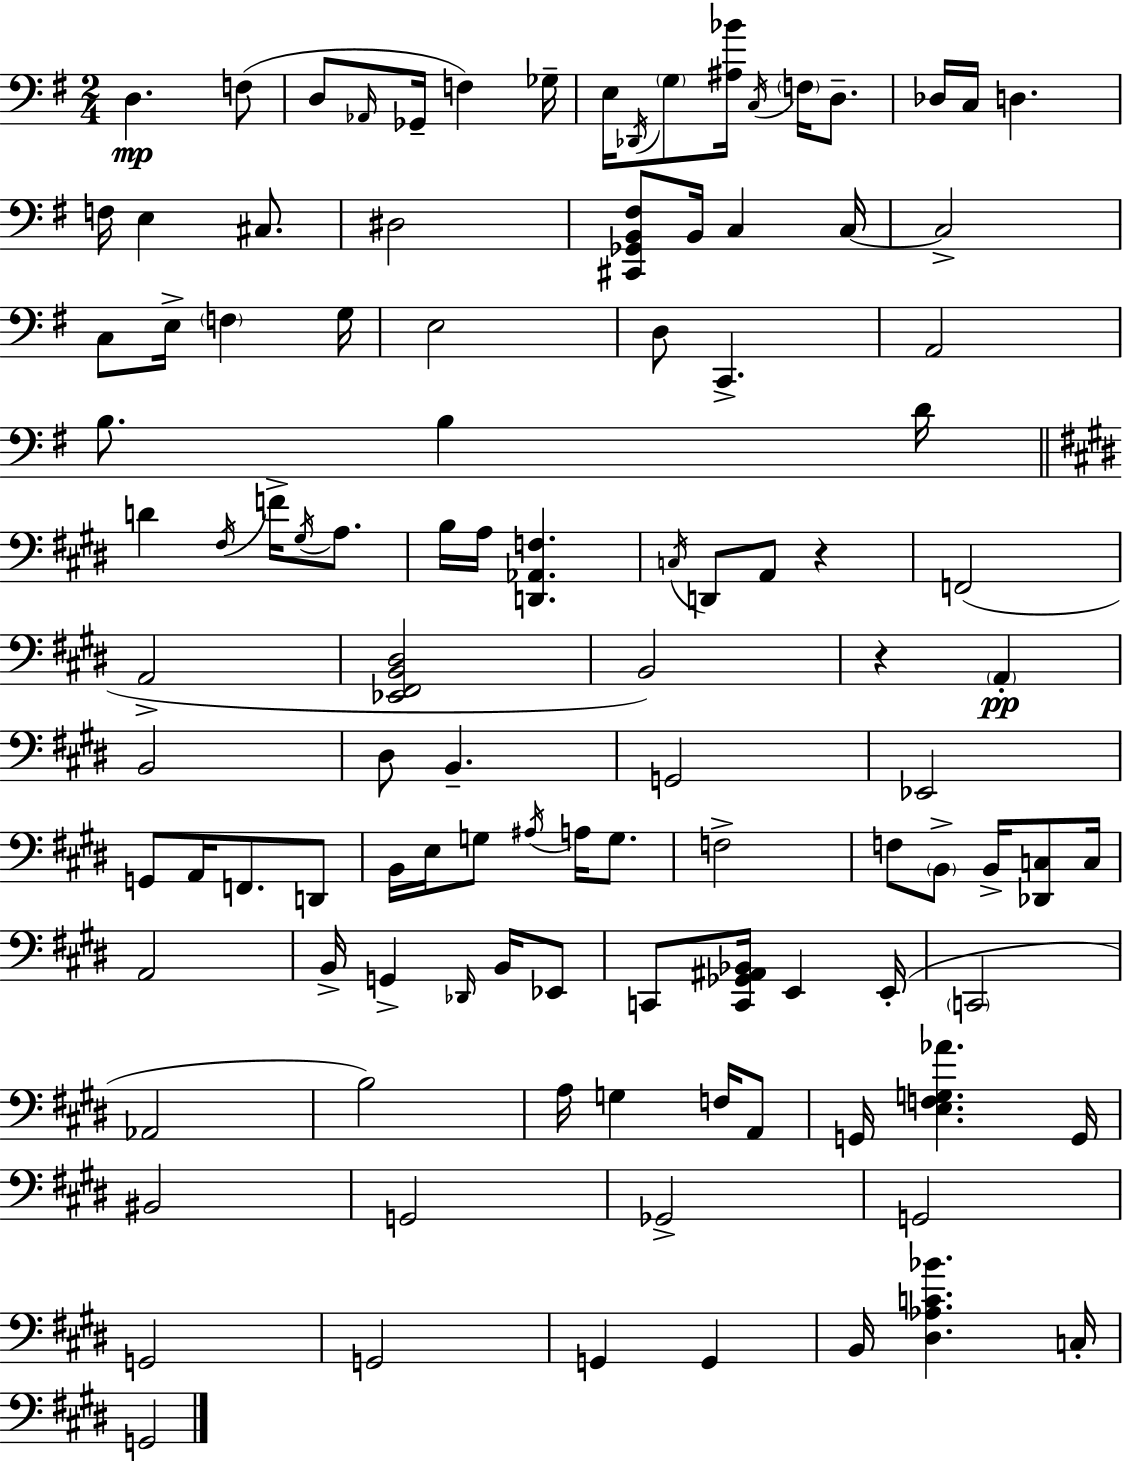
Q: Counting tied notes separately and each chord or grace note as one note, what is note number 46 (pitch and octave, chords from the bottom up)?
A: C3